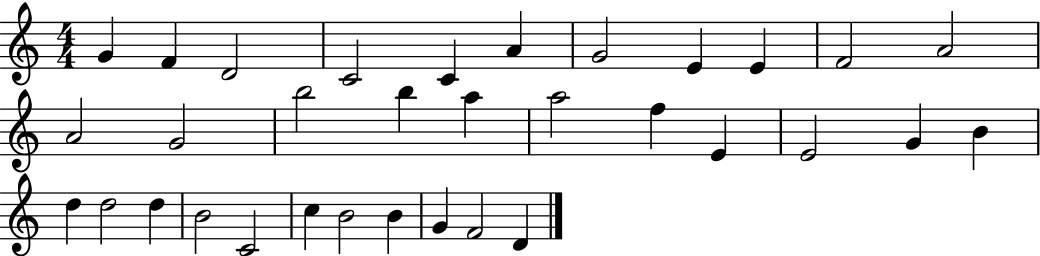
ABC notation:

X:1
T:
M:4/4
L:1/8
K:C
G2 F2 D4 | C4 C2 A2 | G4 E2 E2 | F4 A4 |
A4 G4 | b4 b2 a2 | a4 f2 E2 | E4 G2 B2 |
d2 d4 d2 | B4 C4 | c2 B4 B2 | G2 F4 D2 |]